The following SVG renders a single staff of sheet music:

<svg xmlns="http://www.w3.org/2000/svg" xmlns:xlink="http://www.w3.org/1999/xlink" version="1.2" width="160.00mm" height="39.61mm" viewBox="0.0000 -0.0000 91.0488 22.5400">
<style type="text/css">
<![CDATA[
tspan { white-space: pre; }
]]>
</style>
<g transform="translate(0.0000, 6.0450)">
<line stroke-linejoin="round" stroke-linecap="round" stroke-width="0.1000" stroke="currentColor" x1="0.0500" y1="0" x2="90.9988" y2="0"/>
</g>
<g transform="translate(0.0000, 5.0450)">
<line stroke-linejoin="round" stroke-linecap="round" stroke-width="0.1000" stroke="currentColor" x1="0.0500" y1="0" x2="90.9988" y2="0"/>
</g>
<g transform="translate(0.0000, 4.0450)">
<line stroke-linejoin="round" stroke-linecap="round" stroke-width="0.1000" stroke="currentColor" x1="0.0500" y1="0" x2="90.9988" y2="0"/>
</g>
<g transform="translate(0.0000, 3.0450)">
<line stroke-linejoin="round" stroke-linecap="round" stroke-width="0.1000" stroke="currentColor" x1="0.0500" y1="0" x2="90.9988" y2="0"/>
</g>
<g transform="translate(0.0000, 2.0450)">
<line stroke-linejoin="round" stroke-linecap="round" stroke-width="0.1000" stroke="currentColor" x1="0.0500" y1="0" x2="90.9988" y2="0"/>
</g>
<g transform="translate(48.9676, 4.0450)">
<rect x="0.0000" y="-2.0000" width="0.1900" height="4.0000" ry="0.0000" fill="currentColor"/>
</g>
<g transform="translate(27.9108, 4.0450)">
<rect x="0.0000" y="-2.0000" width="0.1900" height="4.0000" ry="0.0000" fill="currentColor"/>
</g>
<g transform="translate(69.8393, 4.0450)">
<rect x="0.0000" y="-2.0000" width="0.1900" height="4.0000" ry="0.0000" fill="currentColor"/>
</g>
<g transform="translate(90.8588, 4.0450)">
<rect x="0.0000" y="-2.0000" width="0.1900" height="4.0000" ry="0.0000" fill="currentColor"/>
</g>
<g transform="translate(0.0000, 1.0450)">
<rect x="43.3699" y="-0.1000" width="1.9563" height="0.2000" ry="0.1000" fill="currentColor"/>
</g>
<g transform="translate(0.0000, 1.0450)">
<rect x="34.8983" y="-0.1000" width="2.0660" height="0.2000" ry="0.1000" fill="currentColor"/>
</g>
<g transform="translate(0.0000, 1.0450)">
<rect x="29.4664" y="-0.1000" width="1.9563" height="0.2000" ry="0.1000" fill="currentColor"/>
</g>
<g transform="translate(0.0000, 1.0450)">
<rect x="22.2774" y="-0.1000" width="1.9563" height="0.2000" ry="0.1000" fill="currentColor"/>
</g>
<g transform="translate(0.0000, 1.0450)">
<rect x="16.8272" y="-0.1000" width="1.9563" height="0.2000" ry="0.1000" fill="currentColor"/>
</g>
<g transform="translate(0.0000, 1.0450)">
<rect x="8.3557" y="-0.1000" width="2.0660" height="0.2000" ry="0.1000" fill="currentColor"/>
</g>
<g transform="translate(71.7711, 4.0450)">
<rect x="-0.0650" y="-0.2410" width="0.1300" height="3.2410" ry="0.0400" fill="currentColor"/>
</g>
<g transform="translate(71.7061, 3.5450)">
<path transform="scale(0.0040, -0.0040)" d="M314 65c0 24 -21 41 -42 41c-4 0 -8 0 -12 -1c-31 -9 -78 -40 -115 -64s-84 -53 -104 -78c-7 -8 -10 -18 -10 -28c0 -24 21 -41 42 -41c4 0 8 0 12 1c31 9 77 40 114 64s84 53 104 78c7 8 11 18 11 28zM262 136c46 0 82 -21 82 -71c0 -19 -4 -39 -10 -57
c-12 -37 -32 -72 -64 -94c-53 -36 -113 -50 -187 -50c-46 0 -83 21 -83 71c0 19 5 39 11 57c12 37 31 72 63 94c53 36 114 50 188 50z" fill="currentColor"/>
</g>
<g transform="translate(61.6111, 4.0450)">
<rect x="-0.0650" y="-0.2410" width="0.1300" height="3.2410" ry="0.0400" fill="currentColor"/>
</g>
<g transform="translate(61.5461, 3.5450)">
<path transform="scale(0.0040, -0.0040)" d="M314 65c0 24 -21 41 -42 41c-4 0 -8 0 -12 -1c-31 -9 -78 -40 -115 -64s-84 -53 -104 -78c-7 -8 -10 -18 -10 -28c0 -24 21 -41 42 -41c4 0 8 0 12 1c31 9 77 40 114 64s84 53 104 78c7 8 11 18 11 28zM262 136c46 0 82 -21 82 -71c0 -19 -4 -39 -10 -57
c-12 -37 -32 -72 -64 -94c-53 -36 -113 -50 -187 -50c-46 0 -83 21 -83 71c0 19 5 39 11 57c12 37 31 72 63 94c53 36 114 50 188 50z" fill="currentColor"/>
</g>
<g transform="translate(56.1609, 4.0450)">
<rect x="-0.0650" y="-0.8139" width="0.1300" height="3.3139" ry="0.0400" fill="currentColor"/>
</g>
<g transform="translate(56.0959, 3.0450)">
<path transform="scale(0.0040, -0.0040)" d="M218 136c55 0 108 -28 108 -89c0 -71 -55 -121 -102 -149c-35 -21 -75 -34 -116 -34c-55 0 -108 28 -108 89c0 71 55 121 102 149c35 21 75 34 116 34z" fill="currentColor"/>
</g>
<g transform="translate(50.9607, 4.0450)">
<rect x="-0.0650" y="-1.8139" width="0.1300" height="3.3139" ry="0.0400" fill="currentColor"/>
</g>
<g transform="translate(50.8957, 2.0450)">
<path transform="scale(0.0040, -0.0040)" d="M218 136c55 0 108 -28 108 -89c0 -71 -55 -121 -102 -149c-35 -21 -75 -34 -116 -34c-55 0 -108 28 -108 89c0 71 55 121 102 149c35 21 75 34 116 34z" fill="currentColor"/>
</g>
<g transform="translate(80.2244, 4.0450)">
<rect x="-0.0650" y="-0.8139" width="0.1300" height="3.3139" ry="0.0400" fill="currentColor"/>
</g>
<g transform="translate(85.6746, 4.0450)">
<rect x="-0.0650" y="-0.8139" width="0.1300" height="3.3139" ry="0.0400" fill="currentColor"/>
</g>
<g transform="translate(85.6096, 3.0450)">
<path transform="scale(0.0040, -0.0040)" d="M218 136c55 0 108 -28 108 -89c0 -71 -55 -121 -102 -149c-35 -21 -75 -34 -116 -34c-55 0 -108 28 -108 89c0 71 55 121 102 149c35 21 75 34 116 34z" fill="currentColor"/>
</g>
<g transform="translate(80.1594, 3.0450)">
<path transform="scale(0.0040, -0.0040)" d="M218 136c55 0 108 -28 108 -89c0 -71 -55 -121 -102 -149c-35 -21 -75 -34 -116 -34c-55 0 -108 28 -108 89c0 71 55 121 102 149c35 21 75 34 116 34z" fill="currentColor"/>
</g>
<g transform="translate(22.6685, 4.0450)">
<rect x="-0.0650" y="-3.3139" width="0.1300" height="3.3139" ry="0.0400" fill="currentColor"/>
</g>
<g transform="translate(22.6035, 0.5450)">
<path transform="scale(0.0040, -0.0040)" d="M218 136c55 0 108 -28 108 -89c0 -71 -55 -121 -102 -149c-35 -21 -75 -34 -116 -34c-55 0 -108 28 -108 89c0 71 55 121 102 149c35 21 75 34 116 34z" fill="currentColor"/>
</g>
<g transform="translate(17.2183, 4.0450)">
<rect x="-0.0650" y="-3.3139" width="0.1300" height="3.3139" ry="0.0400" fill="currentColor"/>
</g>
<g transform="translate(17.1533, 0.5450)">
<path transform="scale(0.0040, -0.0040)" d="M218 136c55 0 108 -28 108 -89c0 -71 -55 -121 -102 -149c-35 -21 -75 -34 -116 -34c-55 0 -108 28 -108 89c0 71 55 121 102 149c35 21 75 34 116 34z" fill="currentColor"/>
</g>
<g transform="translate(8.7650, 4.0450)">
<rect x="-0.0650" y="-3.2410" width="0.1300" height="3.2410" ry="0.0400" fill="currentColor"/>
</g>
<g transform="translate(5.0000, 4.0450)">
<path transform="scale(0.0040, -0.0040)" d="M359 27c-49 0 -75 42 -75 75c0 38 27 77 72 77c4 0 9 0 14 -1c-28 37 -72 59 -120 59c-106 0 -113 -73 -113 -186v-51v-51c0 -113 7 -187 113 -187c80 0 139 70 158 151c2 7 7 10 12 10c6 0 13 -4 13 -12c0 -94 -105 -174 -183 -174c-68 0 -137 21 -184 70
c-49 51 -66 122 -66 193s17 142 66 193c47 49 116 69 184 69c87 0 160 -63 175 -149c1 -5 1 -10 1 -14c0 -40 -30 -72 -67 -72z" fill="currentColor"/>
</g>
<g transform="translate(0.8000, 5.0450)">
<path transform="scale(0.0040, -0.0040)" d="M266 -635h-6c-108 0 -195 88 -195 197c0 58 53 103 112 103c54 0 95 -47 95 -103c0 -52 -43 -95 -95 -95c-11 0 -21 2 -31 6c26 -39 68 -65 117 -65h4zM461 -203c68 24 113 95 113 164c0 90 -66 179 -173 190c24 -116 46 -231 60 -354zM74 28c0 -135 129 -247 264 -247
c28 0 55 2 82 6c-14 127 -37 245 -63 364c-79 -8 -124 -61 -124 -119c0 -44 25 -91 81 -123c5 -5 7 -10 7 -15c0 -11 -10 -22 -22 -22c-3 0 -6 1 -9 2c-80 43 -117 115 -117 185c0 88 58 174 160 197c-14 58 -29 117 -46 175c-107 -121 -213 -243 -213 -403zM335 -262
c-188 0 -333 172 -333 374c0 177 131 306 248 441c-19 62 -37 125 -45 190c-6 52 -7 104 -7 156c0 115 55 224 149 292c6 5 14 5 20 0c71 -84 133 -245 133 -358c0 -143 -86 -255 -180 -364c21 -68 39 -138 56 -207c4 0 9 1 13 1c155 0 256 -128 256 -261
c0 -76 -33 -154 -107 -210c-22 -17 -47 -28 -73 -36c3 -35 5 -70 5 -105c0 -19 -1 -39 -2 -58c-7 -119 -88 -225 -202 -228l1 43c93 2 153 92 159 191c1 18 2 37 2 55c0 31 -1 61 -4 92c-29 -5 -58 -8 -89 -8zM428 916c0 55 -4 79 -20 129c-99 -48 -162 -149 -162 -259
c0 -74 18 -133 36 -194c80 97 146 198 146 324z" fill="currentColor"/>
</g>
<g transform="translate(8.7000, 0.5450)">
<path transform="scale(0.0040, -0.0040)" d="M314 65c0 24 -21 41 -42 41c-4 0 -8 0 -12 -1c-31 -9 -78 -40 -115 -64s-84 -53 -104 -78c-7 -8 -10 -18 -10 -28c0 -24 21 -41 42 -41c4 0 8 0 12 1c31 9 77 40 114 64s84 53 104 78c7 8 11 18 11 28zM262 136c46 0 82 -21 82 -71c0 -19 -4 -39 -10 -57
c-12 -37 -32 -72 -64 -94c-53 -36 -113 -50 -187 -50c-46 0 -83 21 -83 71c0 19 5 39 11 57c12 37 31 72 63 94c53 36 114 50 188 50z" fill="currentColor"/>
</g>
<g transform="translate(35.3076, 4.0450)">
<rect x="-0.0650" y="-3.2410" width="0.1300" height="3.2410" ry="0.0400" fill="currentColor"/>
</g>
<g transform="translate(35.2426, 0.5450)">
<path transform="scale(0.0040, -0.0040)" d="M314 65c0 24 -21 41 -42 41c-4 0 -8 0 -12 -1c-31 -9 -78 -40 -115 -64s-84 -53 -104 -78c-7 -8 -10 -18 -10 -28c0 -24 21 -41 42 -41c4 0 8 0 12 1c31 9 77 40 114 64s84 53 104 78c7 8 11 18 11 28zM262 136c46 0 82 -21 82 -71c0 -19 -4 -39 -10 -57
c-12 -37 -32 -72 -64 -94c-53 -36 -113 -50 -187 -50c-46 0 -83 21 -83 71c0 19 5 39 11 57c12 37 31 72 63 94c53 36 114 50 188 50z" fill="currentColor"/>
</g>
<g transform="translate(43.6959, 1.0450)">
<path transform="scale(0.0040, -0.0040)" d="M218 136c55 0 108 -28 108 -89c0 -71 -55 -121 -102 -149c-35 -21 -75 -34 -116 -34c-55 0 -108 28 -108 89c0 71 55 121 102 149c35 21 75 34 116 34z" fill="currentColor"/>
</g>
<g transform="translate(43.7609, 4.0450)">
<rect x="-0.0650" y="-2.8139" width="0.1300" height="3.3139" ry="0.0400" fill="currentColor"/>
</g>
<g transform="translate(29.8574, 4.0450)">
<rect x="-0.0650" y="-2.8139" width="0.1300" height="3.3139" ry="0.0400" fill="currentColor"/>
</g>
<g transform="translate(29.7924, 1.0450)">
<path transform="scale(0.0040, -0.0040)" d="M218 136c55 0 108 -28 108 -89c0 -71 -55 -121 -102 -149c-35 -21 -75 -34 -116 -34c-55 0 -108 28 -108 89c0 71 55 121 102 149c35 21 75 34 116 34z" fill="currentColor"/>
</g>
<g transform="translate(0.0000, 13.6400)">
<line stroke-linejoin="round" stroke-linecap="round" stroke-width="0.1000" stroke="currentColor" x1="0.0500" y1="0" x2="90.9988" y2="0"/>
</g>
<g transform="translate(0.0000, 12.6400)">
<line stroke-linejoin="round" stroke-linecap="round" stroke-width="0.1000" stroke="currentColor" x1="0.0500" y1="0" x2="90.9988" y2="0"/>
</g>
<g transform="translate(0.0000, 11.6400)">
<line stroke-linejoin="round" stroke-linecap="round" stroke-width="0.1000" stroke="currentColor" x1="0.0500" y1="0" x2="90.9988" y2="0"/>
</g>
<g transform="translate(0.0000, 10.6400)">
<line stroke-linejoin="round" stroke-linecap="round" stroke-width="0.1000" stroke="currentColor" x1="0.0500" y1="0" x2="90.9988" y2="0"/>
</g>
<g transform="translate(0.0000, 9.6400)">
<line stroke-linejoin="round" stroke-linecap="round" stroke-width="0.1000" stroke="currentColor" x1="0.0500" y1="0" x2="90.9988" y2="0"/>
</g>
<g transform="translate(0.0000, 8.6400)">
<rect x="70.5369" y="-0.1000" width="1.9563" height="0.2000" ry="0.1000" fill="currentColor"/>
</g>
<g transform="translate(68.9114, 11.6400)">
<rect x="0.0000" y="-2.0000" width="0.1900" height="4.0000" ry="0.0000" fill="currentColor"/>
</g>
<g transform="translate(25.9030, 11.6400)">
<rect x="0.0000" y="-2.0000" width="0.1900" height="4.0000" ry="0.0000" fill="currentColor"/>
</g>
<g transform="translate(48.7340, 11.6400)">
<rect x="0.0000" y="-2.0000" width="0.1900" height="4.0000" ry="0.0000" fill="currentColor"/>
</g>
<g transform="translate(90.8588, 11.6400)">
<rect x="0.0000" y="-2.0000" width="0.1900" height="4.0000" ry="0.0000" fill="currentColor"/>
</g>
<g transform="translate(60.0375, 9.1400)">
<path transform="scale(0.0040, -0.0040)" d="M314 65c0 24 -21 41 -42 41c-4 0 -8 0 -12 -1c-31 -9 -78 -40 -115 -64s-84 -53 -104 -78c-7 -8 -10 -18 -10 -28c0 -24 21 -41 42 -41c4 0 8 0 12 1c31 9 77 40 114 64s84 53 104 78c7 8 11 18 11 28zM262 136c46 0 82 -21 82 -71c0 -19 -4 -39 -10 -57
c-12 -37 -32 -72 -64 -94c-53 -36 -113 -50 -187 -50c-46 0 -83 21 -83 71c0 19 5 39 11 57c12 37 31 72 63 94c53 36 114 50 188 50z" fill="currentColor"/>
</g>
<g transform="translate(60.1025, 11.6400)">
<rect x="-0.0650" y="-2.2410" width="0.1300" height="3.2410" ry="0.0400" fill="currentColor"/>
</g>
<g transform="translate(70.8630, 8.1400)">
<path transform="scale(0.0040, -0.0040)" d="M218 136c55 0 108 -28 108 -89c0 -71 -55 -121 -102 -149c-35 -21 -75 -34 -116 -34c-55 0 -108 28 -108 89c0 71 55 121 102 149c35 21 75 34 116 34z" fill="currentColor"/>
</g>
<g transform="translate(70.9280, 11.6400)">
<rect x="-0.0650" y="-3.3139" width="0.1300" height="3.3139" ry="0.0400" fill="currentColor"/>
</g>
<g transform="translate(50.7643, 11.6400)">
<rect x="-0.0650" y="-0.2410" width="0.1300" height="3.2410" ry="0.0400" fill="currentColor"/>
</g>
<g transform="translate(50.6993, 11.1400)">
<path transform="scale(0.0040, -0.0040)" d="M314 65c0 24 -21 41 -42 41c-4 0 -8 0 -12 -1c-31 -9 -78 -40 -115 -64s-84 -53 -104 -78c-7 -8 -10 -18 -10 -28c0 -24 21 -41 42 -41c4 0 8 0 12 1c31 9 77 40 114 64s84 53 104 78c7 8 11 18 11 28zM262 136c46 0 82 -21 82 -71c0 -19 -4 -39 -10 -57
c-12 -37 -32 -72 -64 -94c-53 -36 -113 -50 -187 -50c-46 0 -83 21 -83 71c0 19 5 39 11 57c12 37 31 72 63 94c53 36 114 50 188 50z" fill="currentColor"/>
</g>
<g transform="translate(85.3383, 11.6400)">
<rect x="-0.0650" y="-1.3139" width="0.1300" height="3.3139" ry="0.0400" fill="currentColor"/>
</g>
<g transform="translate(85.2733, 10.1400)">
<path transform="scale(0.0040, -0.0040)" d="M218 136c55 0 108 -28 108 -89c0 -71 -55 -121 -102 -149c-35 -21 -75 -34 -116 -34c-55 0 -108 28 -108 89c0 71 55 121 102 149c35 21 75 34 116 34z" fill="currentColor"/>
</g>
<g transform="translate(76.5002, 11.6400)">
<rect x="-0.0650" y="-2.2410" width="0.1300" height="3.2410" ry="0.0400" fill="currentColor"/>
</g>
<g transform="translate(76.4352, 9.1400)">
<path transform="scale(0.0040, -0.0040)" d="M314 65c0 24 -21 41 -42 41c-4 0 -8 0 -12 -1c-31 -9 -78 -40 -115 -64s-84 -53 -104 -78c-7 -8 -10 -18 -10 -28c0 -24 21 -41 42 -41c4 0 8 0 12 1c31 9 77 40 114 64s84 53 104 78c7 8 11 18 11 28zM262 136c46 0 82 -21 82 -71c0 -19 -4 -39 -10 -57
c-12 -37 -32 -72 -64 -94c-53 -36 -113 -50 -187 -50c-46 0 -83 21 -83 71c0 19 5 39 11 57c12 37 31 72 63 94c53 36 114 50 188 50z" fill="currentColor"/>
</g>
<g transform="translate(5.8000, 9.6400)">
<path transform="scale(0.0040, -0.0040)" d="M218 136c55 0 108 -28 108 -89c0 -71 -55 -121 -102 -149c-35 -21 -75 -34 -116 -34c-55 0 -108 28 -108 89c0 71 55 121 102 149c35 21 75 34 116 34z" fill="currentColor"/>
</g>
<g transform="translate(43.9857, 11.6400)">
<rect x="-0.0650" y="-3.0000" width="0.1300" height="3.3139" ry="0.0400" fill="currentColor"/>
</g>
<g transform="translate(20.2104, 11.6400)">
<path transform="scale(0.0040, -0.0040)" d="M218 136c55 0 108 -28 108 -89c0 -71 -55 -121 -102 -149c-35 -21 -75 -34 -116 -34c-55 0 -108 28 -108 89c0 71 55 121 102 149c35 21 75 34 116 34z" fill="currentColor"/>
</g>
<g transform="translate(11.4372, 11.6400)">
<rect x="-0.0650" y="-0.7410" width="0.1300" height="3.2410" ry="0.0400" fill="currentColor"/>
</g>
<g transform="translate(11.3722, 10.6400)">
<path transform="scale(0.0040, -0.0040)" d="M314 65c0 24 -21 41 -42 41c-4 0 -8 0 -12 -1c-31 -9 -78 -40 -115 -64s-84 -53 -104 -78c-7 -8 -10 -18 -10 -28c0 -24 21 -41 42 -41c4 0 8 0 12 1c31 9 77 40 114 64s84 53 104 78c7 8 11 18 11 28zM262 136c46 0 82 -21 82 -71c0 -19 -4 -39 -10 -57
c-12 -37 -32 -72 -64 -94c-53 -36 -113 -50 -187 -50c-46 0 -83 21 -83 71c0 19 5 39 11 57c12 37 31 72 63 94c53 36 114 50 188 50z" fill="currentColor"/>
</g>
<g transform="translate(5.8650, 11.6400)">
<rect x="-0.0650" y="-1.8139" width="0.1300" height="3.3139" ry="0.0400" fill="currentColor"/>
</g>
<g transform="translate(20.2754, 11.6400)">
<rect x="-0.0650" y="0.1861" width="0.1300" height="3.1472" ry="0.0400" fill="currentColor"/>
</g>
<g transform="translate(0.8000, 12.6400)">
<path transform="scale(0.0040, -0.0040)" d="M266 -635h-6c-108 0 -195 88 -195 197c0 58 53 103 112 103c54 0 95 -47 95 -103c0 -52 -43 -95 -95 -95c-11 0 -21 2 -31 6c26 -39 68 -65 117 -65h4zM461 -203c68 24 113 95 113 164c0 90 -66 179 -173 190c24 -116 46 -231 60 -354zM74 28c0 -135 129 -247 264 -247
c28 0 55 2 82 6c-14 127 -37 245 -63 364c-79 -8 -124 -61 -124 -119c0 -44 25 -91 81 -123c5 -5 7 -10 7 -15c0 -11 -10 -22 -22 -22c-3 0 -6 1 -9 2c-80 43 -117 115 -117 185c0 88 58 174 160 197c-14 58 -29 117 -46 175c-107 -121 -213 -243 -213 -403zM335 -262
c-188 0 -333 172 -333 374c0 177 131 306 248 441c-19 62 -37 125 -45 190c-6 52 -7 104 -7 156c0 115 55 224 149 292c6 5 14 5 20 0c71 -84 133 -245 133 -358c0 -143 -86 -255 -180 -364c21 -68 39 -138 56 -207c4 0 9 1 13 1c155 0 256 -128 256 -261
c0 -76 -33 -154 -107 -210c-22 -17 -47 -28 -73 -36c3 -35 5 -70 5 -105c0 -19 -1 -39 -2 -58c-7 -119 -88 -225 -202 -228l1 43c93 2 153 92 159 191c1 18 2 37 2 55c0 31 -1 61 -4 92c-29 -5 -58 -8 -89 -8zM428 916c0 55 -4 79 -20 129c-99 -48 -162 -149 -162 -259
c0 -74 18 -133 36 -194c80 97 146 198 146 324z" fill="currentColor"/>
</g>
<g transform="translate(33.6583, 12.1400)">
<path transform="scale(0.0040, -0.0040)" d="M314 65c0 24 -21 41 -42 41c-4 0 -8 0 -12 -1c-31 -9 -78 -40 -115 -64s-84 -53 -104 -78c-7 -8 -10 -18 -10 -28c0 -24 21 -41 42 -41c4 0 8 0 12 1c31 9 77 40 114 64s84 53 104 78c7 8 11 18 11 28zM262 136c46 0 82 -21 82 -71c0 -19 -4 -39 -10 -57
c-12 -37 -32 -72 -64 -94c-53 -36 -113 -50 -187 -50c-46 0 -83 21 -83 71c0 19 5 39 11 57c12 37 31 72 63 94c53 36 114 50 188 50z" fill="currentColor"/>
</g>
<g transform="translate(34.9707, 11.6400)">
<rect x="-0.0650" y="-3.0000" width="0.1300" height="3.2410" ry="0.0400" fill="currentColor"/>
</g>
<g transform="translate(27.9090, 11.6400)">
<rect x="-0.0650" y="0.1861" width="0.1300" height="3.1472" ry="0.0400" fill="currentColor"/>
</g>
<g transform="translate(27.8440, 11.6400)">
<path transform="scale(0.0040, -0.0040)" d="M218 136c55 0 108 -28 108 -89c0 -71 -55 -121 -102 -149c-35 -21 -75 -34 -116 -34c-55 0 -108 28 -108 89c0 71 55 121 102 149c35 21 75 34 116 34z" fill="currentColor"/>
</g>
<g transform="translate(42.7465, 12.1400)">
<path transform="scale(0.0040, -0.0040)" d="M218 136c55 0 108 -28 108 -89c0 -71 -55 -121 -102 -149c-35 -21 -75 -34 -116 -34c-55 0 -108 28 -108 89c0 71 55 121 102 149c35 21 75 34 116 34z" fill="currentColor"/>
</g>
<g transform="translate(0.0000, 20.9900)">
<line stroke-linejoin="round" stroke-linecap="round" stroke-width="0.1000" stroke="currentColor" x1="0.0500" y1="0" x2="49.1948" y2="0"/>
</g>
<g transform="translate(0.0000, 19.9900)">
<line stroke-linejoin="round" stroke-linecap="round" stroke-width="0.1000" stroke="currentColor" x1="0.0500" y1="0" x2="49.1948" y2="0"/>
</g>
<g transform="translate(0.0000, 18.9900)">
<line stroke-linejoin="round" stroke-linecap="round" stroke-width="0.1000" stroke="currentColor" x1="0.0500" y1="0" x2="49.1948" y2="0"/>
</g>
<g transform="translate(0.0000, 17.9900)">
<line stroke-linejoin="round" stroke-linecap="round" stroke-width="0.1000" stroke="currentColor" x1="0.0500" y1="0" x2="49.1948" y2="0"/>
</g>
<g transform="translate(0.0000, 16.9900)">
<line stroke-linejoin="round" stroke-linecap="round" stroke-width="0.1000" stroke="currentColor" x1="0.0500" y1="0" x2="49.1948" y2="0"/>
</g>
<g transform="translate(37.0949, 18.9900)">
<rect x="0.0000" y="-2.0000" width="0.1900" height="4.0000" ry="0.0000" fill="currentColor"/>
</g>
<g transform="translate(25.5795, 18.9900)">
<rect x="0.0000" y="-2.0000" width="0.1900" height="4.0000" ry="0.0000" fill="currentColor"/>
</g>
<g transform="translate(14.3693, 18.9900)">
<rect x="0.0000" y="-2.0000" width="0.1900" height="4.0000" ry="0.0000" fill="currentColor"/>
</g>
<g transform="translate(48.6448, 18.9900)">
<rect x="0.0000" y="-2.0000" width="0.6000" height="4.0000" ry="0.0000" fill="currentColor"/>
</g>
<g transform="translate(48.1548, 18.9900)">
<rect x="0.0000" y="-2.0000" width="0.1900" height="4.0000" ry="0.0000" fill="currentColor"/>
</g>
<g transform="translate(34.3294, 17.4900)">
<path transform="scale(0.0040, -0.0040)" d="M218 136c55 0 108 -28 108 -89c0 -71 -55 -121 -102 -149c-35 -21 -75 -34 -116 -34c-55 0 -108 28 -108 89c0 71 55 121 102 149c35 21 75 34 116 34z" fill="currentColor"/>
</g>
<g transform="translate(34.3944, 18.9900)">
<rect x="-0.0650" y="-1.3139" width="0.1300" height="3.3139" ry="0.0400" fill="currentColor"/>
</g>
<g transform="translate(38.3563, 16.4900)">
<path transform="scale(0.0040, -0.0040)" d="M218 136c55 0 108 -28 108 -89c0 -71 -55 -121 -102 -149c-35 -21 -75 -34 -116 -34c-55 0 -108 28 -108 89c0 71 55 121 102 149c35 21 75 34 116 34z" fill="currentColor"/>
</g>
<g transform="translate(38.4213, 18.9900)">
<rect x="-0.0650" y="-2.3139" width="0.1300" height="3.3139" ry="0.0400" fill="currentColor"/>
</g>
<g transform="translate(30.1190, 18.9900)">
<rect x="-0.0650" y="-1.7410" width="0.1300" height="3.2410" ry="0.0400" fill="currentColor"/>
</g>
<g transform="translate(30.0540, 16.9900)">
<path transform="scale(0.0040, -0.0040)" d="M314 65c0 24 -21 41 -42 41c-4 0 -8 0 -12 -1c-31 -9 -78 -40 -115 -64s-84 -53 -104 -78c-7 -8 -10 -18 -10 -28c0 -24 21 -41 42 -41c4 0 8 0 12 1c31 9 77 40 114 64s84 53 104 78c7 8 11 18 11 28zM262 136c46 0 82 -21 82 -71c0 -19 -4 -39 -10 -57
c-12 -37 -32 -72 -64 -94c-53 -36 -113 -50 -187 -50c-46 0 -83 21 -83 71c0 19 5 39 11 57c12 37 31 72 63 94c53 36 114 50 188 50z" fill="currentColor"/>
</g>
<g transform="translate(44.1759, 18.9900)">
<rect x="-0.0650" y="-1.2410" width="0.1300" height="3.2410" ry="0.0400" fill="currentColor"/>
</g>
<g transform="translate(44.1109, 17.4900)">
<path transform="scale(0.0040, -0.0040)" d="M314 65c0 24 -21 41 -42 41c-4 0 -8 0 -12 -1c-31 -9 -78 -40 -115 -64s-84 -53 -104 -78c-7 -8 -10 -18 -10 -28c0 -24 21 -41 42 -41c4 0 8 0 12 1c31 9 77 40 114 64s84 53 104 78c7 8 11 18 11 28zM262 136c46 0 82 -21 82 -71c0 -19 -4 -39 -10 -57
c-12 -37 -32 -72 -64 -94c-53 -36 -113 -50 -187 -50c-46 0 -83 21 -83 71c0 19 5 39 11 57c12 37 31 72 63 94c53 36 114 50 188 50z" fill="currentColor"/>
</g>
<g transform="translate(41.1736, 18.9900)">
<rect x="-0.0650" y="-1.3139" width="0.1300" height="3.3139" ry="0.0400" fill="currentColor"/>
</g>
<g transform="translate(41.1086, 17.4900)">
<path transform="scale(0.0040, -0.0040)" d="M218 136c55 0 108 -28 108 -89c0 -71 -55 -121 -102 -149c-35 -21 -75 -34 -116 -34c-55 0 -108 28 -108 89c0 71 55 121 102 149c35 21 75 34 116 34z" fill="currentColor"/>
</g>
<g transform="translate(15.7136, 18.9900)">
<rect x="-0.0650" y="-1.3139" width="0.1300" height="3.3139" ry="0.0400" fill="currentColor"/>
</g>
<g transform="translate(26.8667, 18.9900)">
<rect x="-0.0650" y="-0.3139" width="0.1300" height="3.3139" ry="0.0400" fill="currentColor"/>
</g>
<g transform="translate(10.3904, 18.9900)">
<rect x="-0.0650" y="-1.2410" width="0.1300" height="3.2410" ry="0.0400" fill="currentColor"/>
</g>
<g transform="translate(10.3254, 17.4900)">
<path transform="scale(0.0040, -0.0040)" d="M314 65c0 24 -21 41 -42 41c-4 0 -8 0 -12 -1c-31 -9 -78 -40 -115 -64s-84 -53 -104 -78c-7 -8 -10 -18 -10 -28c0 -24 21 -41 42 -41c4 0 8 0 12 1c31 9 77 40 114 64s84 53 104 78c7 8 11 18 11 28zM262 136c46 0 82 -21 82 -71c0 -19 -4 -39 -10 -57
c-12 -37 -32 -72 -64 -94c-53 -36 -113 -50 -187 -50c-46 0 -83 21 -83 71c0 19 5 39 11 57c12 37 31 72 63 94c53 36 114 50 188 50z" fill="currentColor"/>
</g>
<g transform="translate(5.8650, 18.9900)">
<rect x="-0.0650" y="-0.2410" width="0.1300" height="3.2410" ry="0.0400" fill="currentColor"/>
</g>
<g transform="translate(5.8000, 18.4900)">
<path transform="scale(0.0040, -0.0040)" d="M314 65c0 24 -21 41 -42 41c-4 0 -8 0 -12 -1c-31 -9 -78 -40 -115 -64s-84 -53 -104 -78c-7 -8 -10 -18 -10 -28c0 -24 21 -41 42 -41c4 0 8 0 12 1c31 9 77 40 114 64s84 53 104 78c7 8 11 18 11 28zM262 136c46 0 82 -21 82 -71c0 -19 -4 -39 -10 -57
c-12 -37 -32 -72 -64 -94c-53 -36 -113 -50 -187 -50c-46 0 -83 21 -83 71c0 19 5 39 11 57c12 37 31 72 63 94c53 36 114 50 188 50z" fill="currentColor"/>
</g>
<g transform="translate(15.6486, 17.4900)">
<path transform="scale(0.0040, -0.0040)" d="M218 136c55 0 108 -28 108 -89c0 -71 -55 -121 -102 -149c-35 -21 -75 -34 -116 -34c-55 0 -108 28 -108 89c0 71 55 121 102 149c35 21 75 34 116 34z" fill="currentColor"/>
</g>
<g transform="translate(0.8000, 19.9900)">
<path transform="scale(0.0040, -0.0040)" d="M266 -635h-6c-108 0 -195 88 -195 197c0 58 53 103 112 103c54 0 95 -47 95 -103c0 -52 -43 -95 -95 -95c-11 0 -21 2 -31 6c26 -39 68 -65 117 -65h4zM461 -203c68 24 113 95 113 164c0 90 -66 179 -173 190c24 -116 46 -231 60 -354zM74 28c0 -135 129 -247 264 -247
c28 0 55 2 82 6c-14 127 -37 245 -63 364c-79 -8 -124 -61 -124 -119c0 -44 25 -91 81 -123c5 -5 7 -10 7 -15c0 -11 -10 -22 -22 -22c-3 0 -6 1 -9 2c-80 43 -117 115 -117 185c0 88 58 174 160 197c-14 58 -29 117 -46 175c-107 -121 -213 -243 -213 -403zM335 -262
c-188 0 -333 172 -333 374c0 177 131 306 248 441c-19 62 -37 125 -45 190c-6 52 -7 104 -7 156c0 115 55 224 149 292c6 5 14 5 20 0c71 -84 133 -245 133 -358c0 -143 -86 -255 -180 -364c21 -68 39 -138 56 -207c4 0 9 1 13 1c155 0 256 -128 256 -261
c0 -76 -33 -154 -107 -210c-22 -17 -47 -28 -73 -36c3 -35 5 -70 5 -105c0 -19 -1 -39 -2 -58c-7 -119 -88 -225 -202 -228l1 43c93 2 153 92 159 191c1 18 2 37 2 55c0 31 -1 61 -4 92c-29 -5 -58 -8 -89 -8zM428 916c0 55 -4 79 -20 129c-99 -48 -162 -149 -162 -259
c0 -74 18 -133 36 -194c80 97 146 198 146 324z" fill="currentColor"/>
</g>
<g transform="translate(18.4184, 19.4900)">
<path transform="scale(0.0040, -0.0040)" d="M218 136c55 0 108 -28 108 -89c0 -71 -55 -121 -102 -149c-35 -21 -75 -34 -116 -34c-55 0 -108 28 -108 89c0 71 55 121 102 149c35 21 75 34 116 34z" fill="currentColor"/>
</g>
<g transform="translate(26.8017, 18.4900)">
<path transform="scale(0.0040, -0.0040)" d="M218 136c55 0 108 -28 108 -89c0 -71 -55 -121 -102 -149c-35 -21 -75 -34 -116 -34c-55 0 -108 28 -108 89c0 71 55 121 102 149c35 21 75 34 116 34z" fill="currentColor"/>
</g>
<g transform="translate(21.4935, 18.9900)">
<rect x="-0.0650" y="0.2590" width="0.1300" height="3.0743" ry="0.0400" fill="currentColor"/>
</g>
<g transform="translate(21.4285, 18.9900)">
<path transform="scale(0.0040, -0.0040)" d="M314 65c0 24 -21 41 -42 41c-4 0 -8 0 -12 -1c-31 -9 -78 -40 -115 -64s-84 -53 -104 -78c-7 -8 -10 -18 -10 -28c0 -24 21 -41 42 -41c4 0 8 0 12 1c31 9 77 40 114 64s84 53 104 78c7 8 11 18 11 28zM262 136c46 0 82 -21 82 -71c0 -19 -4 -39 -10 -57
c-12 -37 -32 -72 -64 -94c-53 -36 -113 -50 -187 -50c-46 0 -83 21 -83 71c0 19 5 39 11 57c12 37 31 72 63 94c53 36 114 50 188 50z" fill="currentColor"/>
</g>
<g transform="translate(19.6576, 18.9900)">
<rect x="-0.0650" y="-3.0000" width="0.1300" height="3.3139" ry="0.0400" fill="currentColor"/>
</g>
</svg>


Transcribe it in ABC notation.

X:1
T:
M:C
L:1/8
K:C
b4 b2 b2 | a2 b4 a2 | f2 d2 c4 | c4 d2 d2 |
f2 d4 B2 | B2 A4 A2 | c4 g4 | b2 g4 e2 |
c4 e4 | e2 A2 B4 | c2 f4 e2 | g2 e2 e4 |]